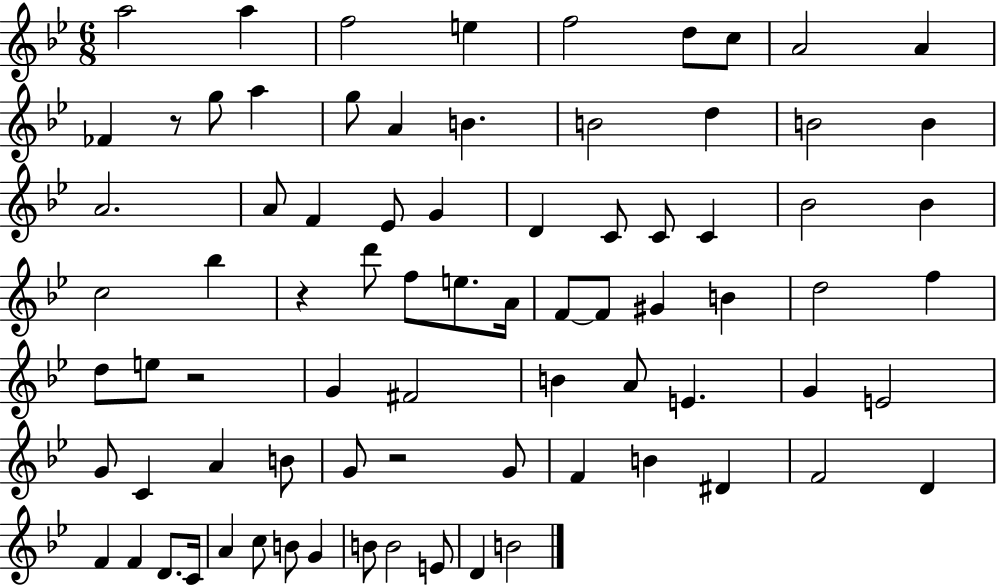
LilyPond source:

{
  \clef treble
  \numericTimeSignature
  \time 6/8
  \key bes \major
  a''2 a''4 | f''2 e''4 | f''2 d''8 c''8 | a'2 a'4 | \break fes'4 r8 g''8 a''4 | g''8 a'4 b'4. | b'2 d''4 | b'2 b'4 | \break a'2. | a'8 f'4 ees'8 g'4 | d'4 c'8 c'8 c'4 | bes'2 bes'4 | \break c''2 bes''4 | r4 d'''8 f''8 e''8. a'16 | f'8~ f'8 gis'4 b'4 | d''2 f''4 | \break d''8 e''8 r2 | g'4 fis'2 | b'4 a'8 e'4. | g'4 e'2 | \break g'8 c'4 a'4 b'8 | g'8 r2 g'8 | f'4 b'4 dis'4 | f'2 d'4 | \break f'4 f'4 d'8. c'16 | a'4 c''8 b'8 g'4 | b'8 b'2 e'8 | d'4 b'2 | \break \bar "|."
}